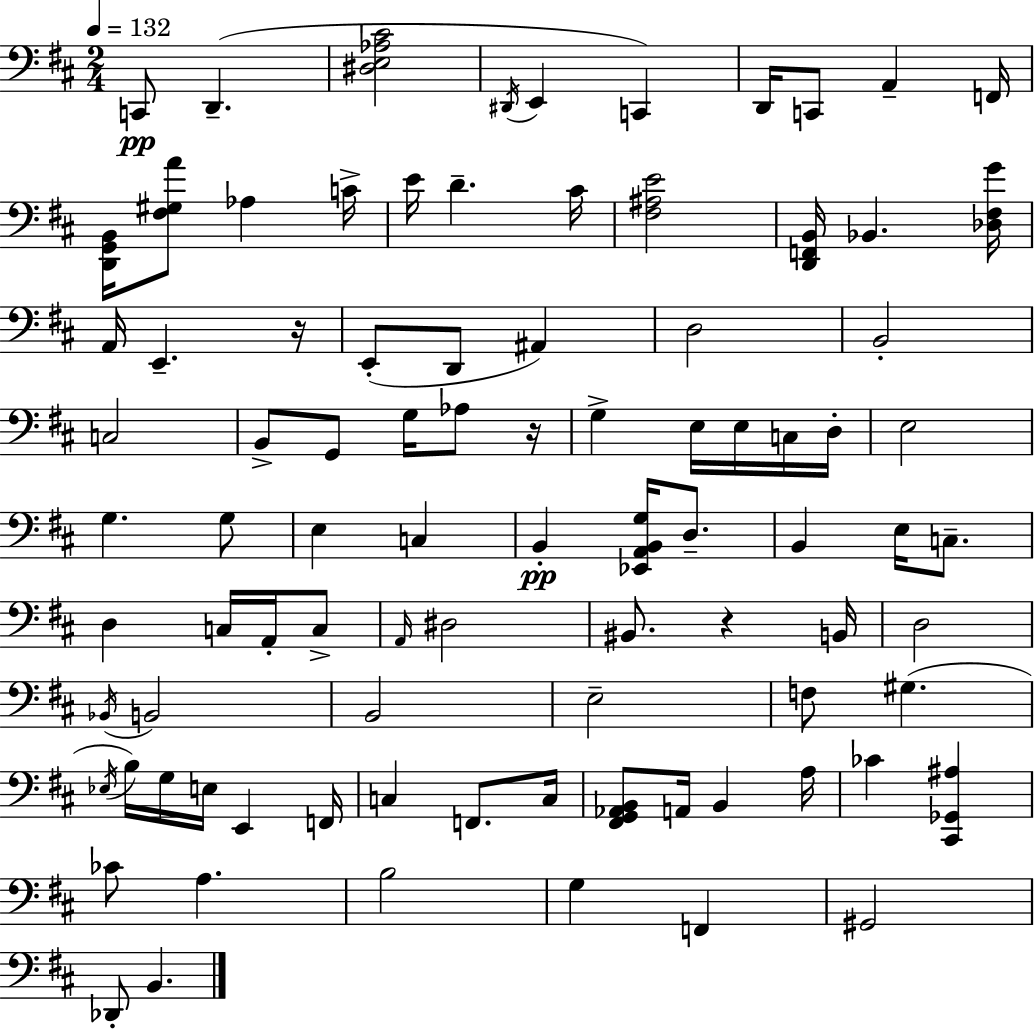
C2/e D2/q. [D#3,E3,Ab3,C#4]/h {D#2/s} E2/q C2/q D2/s C2/e A2/q F2/s [D2,G2,B2]/s [F#3,G#3,A4]/e Ab3/q C4/s E4/s D4/q. C#4/s [F#3,A#3,E4]/h [D2,F2,B2]/s Bb2/q. [Db3,F#3,G4]/s A2/s E2/q. R/s E2/e D2/e A#2/q D3/h B2/h C3/h B2/e G2/e G3/s Ab3/e R/s G3/q E3/s E3/s C3/s D3/s E3/h G3/q. G3/e E3/q C3/q B2/q [Eb2,A2,B2,G3]/s D3/e. B2/q E3/s C3/e. D3/q C3/s A2/s C3/e {A2/s} D#3/h B#2/e. R/q B2/s D3/h {Bb2/s} B2/h B2/h E3/h F3/e G#3/q. {Eb3/s} B3/s G3/s E3/s E2/q F2/s C3/q F2/e. C3/s [F#2,G2,Ab2,B2]/e A2/s B2/q A3/s Cb4/q [C#2,Gb2,A#3]/q Cb4/e A3/q. B3/h G3/q F2/q G#2/h Db2/e B2/q.